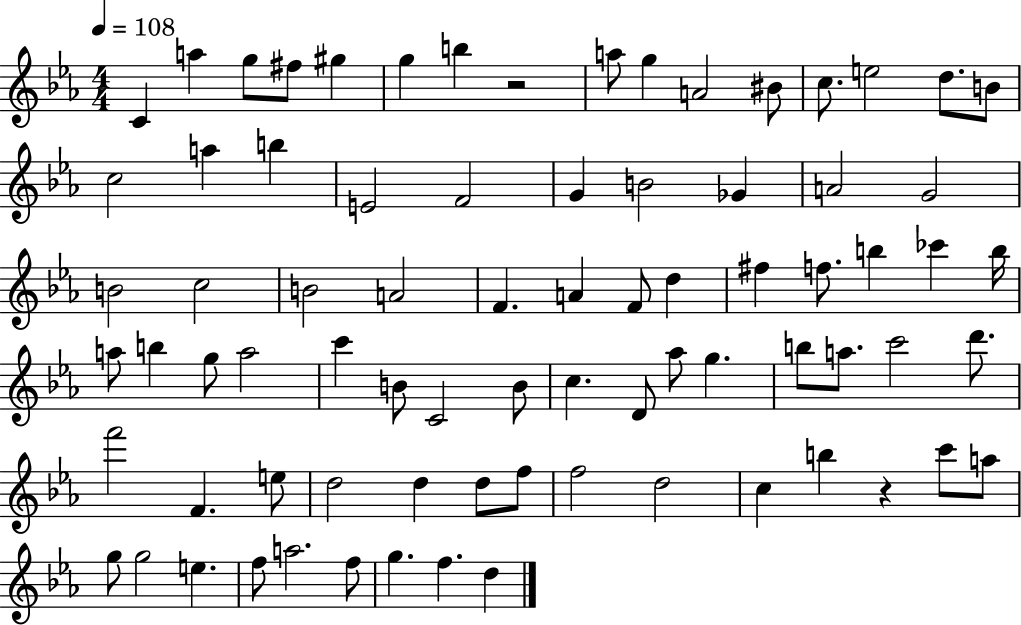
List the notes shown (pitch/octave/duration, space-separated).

C4/q A5/q G5/e F#5/e G#5/q G5/q B5/q R/h A5/e G5/q A4/h B#4/e C5/e. E5/h D5/e. B4/e C5/h A5/q B5/q E4/h F4/h G4/q B4/h Gb4/q A4/h G4/h B4/h C5/h B4/h A4/h F4/q. A4/q F4/e D5/q F#5/q F5/e. B5/q Cb6/q B5/s A5/e B5/q G5/e A5/h C6/q B4/e C4/h B4/e C5/q. D4/e Ab5/e G5/q. B5/e A5/e. C6/h D6/e. F6/h F4/q. E5/e D5/h D5/q D5/e F5/e F5/h D5/h C5/q B5/q R/q C6/e A5/e G5/e G5/h E5/q. F5/e A5/h. F5/e G5/q. F5/q. D5/q